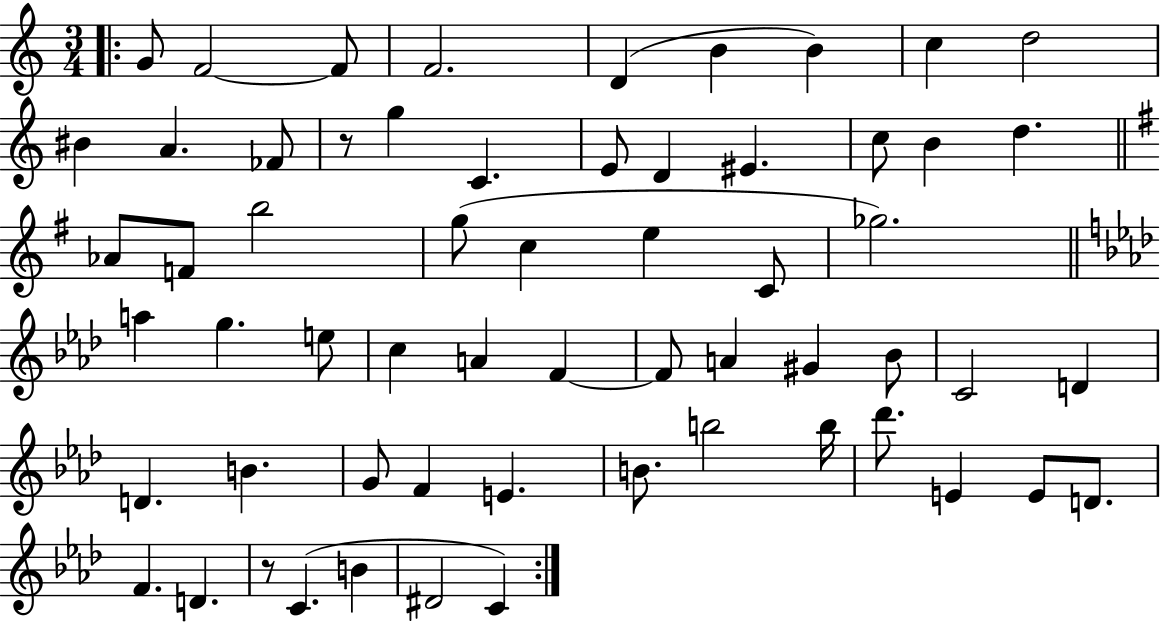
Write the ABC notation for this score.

X:1
T:
M:3/4
L:1/8
K:C
|: G F4- F | F6 | (D2 B2 B2) | c2 d4 |
^B2 A3 _F | z g2 C3 | E D2 ^E3 | c B2 d3 ||
K:Em
_A =F b4 | (g c2 e2 C | _g6) ||
K:Ab
=a2 g3 =e | c2 =A2 F2- | F =A2 ^G2 B | C4 =D2 |
=D3 =B3 | G F2 =E3 | =B3/2 =b4 =b/2 | d'3/2 =E2 =E =D3/2 |
F3 =D3 | z (C3 =B2 | ^D4 C2) :|